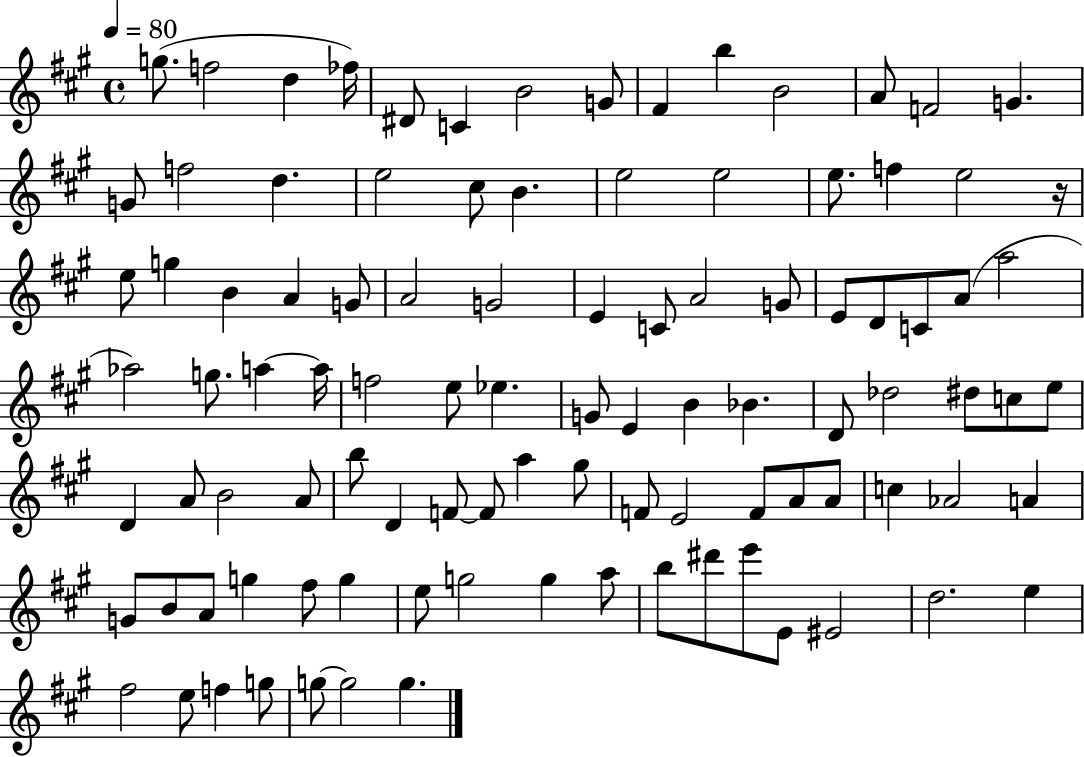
G5/e. F5/h D5/q Fb5/s D#4/e C4/q B4/h G4/e F#4/q B5/q B4/h A4/e F4/h G4/q. G4/e F5/h D5/q. E5/h C#5/e B4/q. E5/h E5/h E5/e. F5/q E5/h R/s E5/e G5/q B4/q A4/q G4/e A4/h G4/h E4/q C4/e A4/h G4/e E4/e D4/e C4/e A4/e A5/h Ab5/h G5/e. A5/q A5/s F5/h E5/e Eb5/q. G4/e E4/q B4/q Bb4/q. D4/e Db5/h D#5/e C5/e E5/e D4/q A4/e B4/h A4/e B5/e D4/q F4/e F4/e A5/q G#5/e F4/e E4/h F4/e A4/e A4/e C5/q Ab4/h A4/q G4/e B4/e A4/e G5/q F#5/e G5/q E5/e G5/h G5/q A5/e B5/e D#6/e E6/e E4/e E#4/h D5/h. E5/q F#5/h E5/e F5/q G5/e G5/e G5/h G5/q.